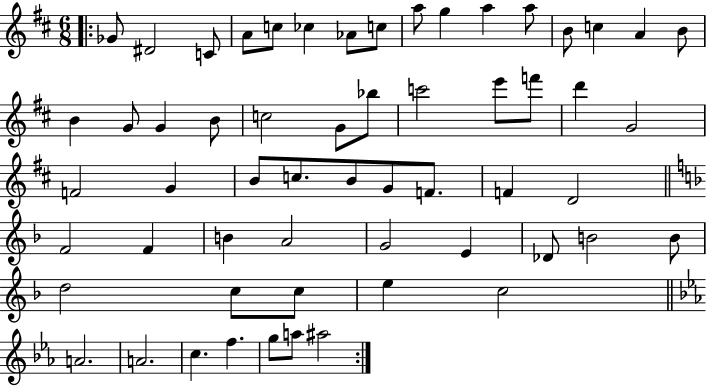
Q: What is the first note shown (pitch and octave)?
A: Gb4